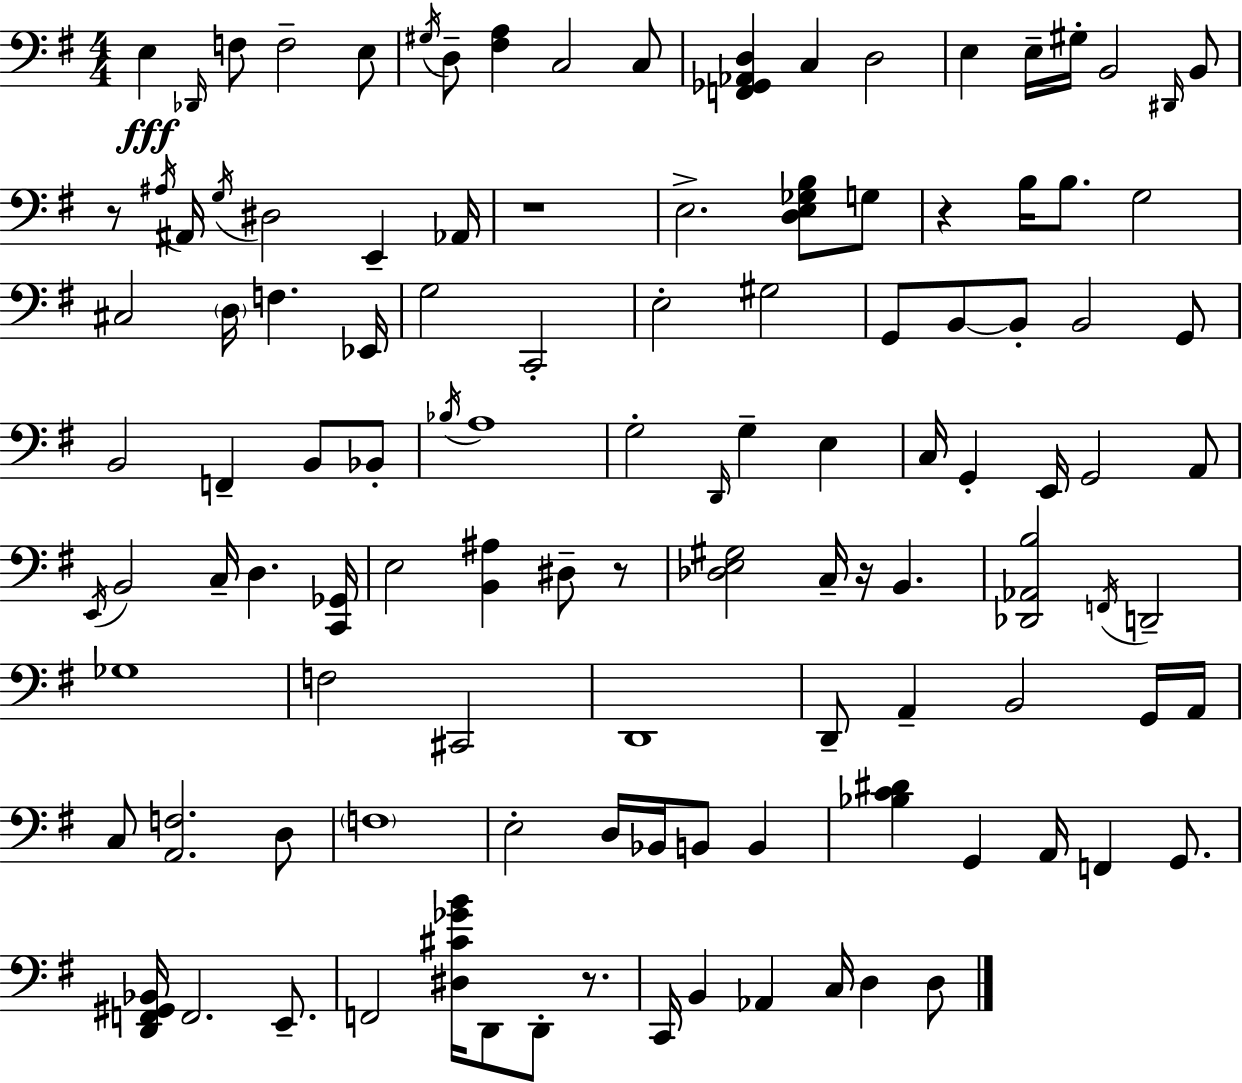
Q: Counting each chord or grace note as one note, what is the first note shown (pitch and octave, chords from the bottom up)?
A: E3